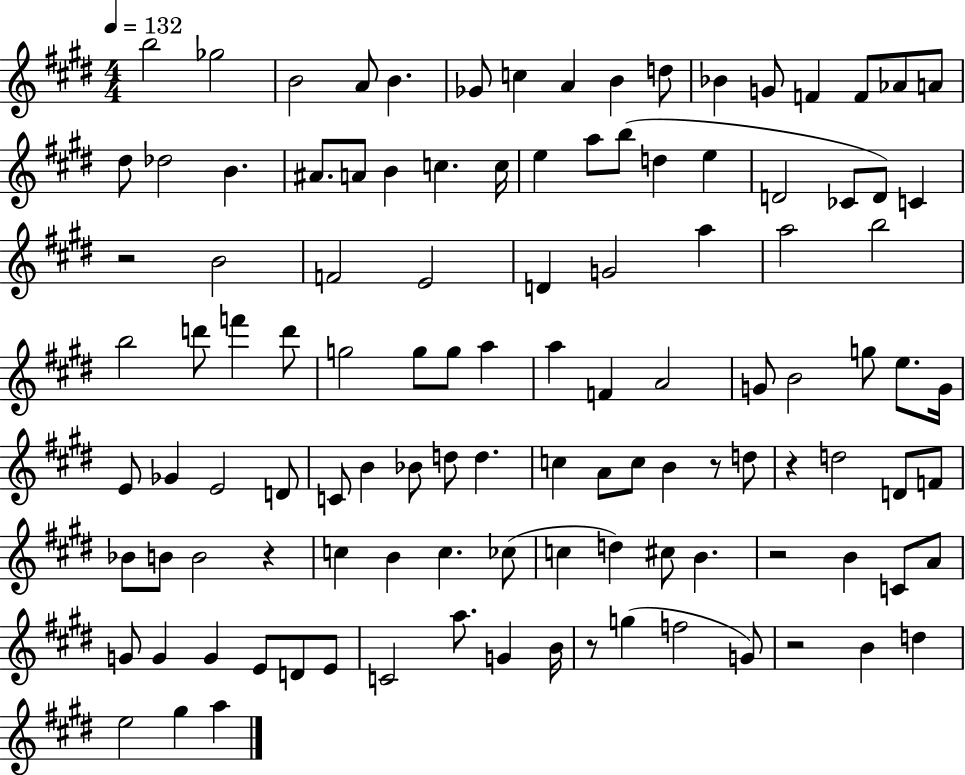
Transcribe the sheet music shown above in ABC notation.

X:1
T:
M:4/4
L:1/8
Q:1/4=132
K:E
b4 _g4 | B4 A B3 | _G =c2 A2 B2 =d | _B2 =G =F2 =F _A =A |
d _d4 B3 | ^A3/2 =A B2 =c3 =c/2 | e2 a (b =d2 e2 | =D4 _C =D) =C2 |
z4 B4 | =F4 E4 | =D2 =G4 a2 | a4 b4 |
b4 =d' =f'2 =d' | =g4 =g =g a2 | a2 =F2 A4 | =G B4 =g e3/2 =G/2 |
E _G2 E4 =D | =C B2 _B =d =d3 | =c2 A =c B2 z =d | z2 =d4 =D =F |
_B =B =B4 z2 | =c2 B2 =c3 (_c | =c2 =d2) ^c B3 | z4 B2 =C A |
=G =G2 =G2 E =D E | =C4 a3/2 =G2 B/2 | z (=g2 =f4 =G) | z4 B2 =d2 |
e4 g2 a2 |]